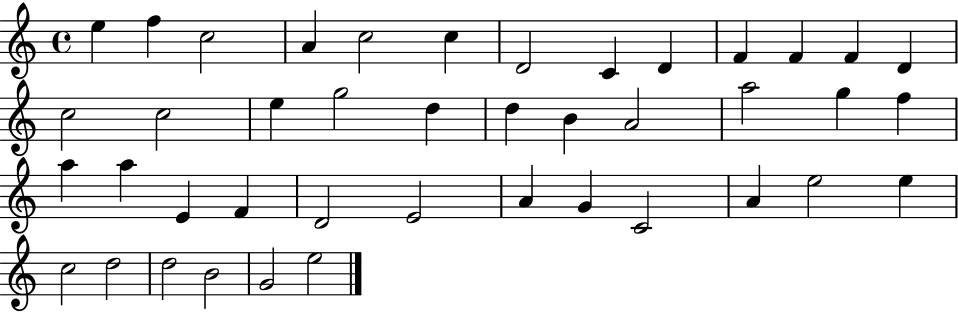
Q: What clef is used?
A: treble